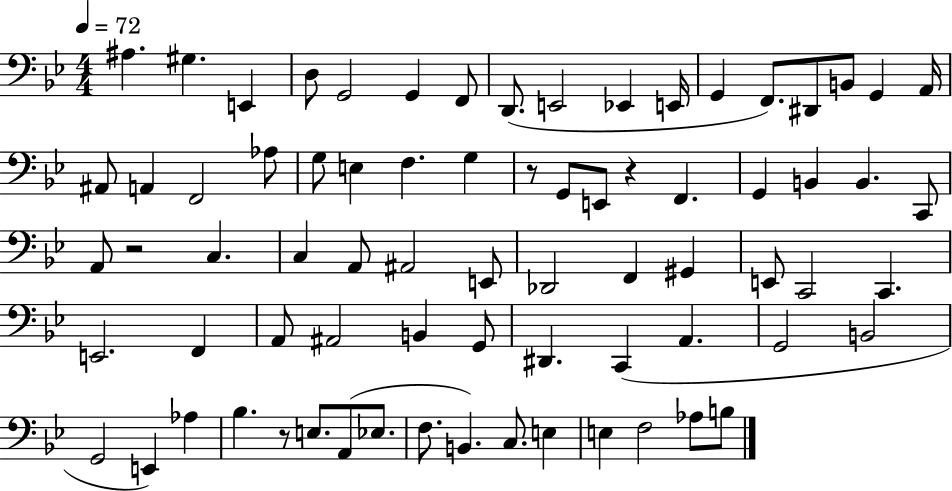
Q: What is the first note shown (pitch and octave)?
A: A#3